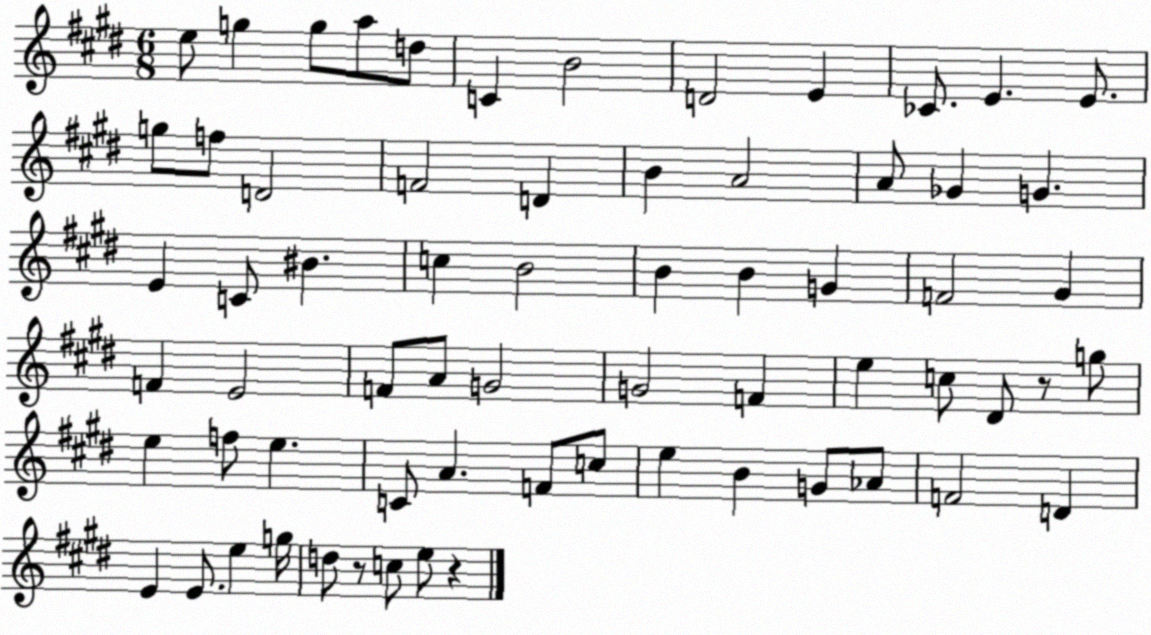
X:1
T:
M:6/8
L:1/8
K:E
e =g2 =g a =d | =C2 B4 | =D4 E2 | _C3/2 E3 E3/2 |
=g =f =D4 | =F4 =D2 | B2 A4 | A _G2 =G3 |
E2 =C ^B3 | =c2 B4 | B2 B2 =G2 | =F4 G2 |
=F2 E4 | =F A =G4 | =G4 =F2 | e2 =c D z =g |
e2 =f e3 | =C A3 =F =c | e2 B2 =G _A | =F4 =D2 |
E2 E3/2 e2 =g/2 | =d z =c e z2 |]